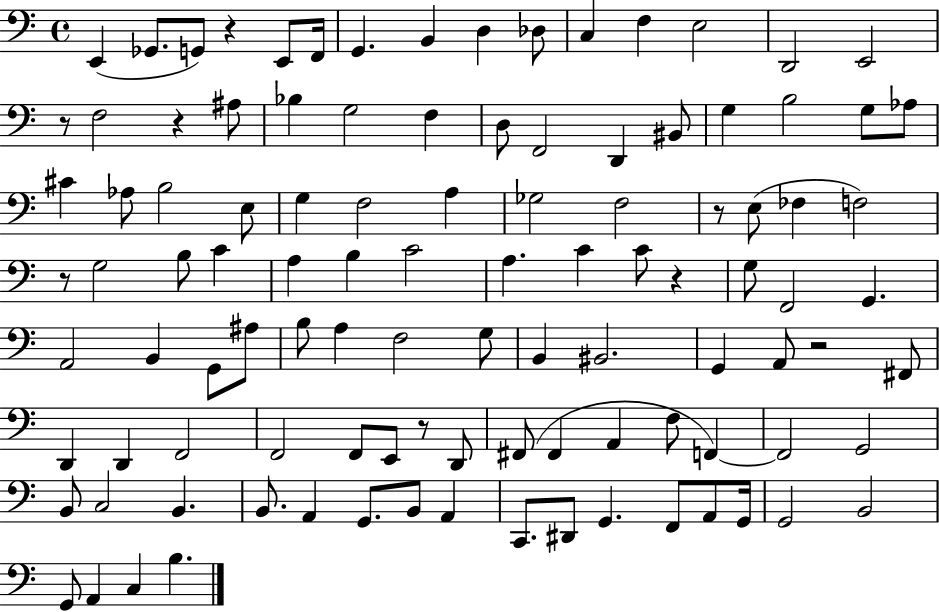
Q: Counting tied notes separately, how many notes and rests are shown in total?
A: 106